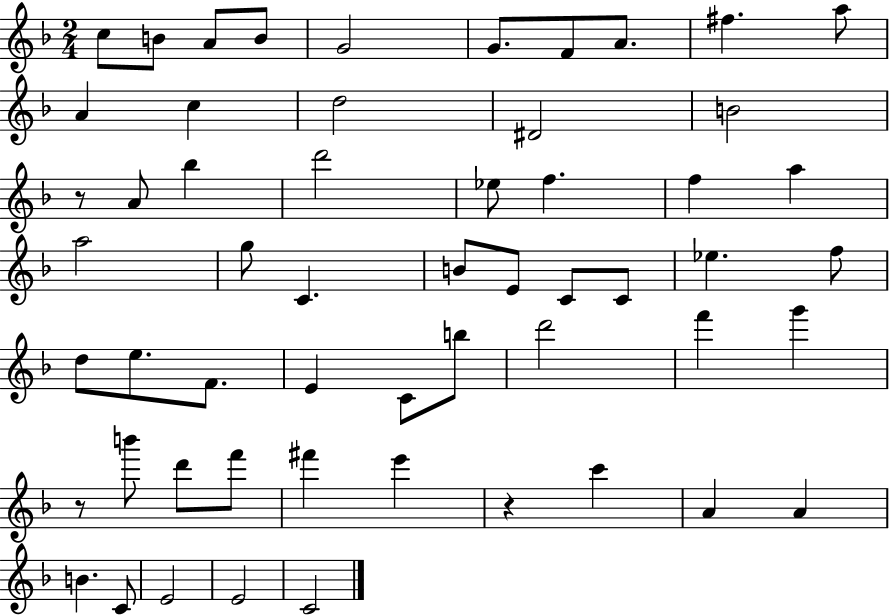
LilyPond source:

{
  \clef treble
  \numericTimeSignature
  \time 2/4
  \key f \major
  c''8 b'8 a'8 b'8 | g'2 | g'8. f'8 a'8. | fis''4. a''8 | \break a'4 c''4 | d''2 | dis'2 | b'2 | \break r8 a'8 bes''4 | d'''2 | ees''8 f''4. | f''4 a''4 | \break a''2 | g''8 c'4. | b'8 e'8 c'8 c'8 | ees''4. f''8 | \break d''8 e''8. f'8. | e'4 c'8 b''8 | d'''2 | f'''4 g'''4 | \break r8 b'''8 d'''8 f'''8 | fis'''4 e'''4 | r4 c'''4 | a'4 a'4 | \break b'4. c'8 | e'2 | e'2 | c'2 | \break \bar "|."
}